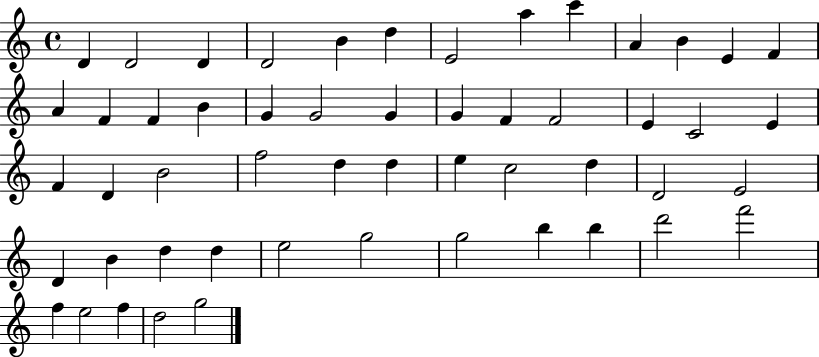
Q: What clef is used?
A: treble